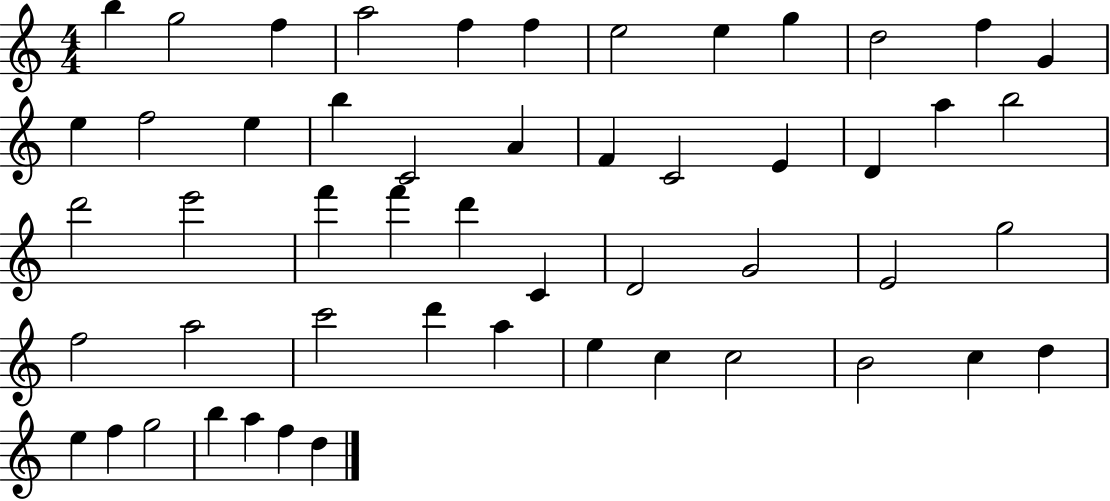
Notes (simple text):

B5/q G5/h F5/q A5/h F5/q F5/q E5/h E5/q G5/q D5/h F5/q G4/q E5/q F5/h E5/q B5/q C4/h A4/q F4/q C4/h E4/q D4/q A5/q B5/h D6/h E6/h F6/q F6/q D6/q C4/q D4/h G4/h E4/h G5/h F5/h A5/h C6/h D6/q A5/q E5/q C5/q C5/h B4/h C5/q D5/q E5/q F5/q G5/h B5/q A5/q F5/q D5/q